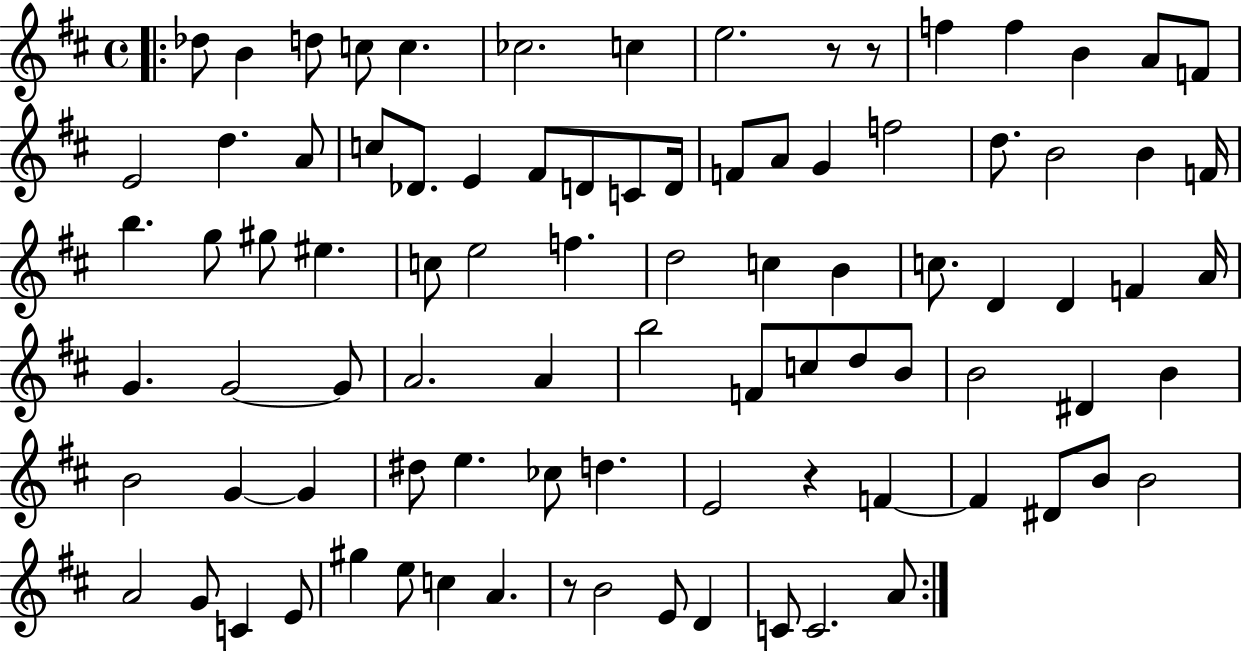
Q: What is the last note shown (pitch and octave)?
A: A4